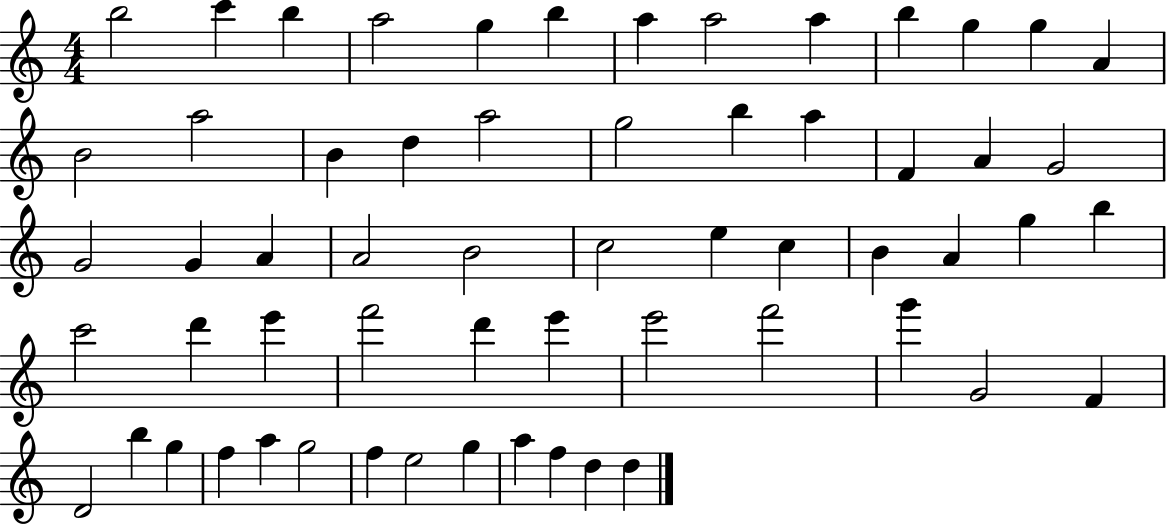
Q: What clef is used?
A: treble